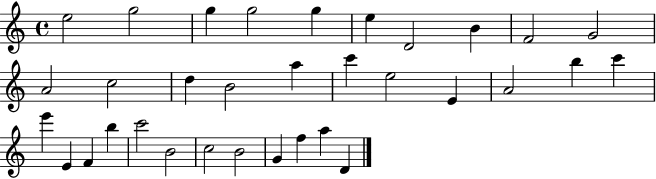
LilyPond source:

{
  \clef treble
  \time 4/4
  \defaultTimeSignature
  \key c \major
  e''2 g''2 | g''4 g''2 g''4 | e''4 d'2 b'4 | f'2 g'2 | \break a'2 c''2 | d''4 b'2 a''4 | c'''4 e''2 e'4 | a'2 b''4 c'''4 | \break e'''4 e'4 f'4 b''4 | c'''2 b'2 | c''2 b'2 | g'4 f''4 a''4 d'4 | \break \bar "|."
}